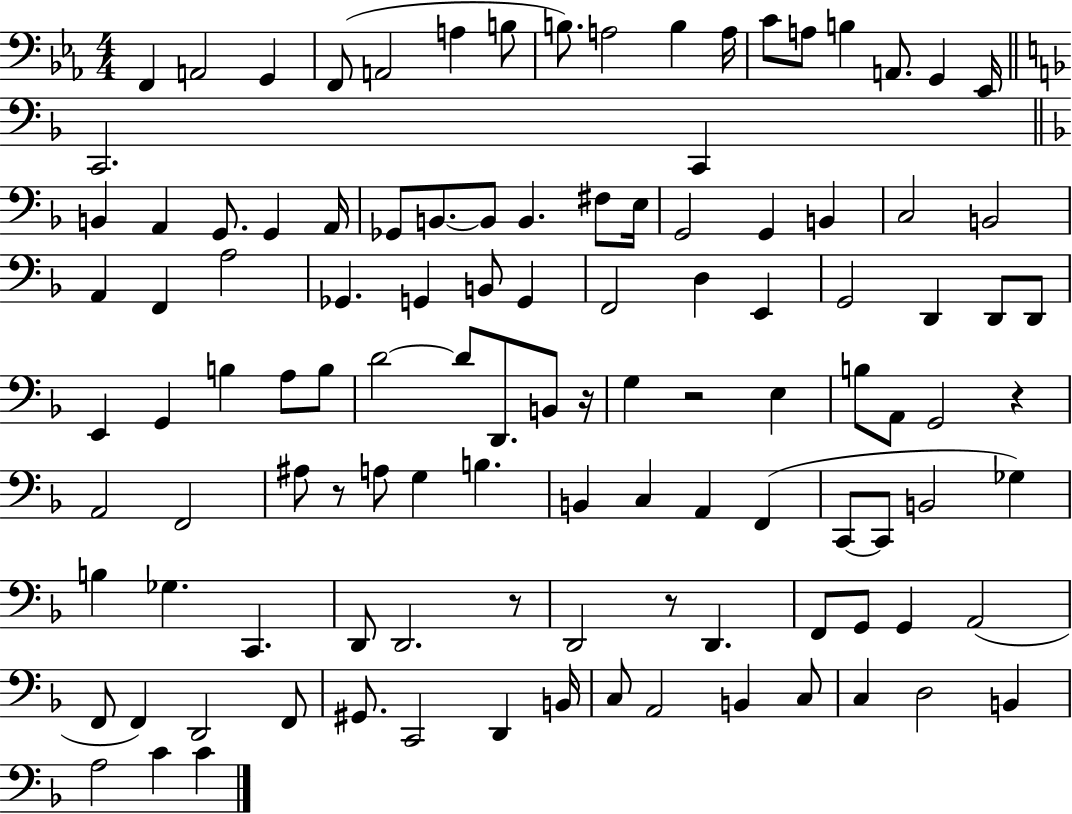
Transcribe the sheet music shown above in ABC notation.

X:1
T:
M:4/4
L:1/8
K:Eb clef=bass
F,,2 =A,,4 G,,2 | (F,, =A,,4 =A,2 =B, | =B,3/2) =A,4 =B,2 =A,/2 | C =A, =B,2 =A,,3/2 G,,2 E,,/2 ||
K:F clef=bass
C,,6 C,,2 ||
K:Dm clef=bass
=B,,2 A,,2 G,,3/2 G,,2 A,,/2 | _G,, =B,,3/2- =B,, =B,,3 ^F, E,/2 | G,,4 G,,2 =B,,2 | C,4 =B,,4 |
A,,2 F,,2 A,4 | _G,,3 =G,,2 =B,, =G,,2 | F,,4 D,2 E,,2 | G,,4 D,,2 D,, D,, |
E,,2 G,,2 =B,2 A, =B, | D4- D D,,3/2 =B,, z/2 | G,2 z4 E,2 | =B, A,, G,,4 z2 |
A,,4 F,,4 | ^A, z =A, G,2 =B,3 | =B,,2 C,2 A,,2 (F,,2 | C,,- C,, =B,,4 _G,2) |
=B,2 _G,3 C,,3 | D,, D,,6 z | D,,4 z D,,3 | F,, G,, G,,2 (A,,4 |
F,, F,,2) D,,4 F,, | ^G,,3/2 C,,4 D,,2 =B,,/2 | C, A,,4 =B,,2 C, | C,2 D,4 =B,,2 |
A,4 C2 C2 |]